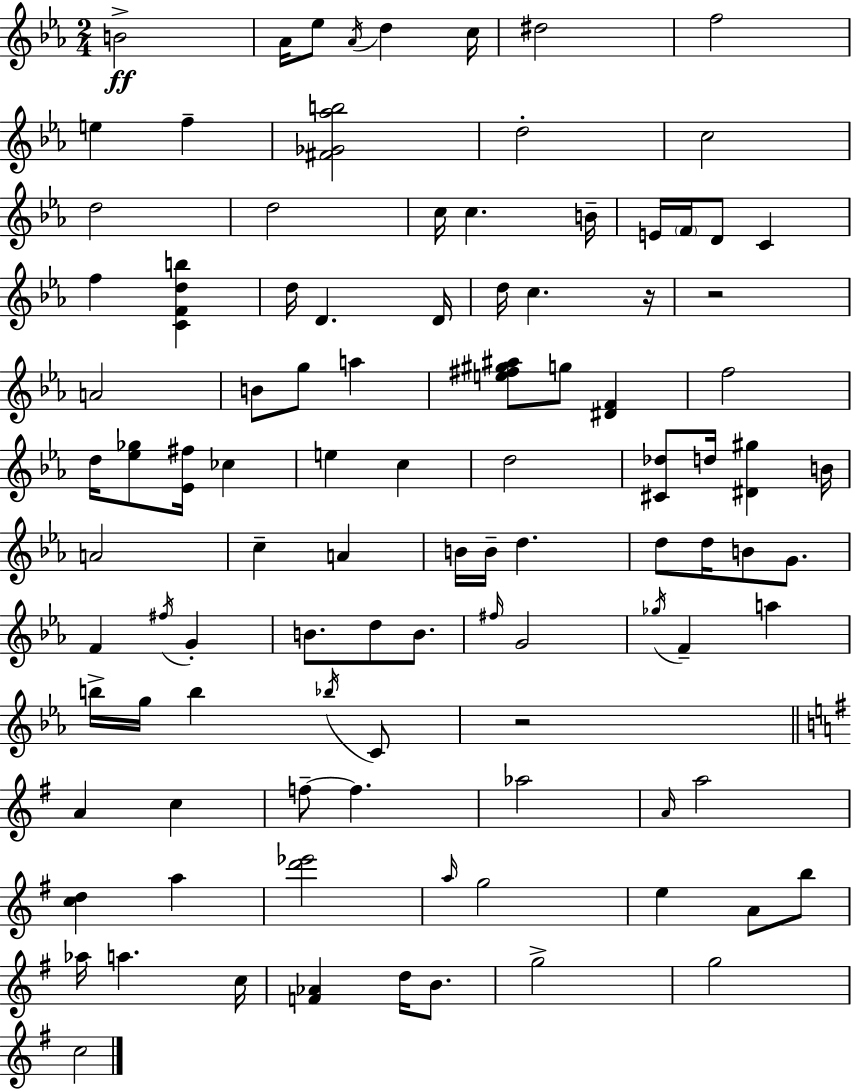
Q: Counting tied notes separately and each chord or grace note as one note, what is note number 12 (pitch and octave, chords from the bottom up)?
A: D5